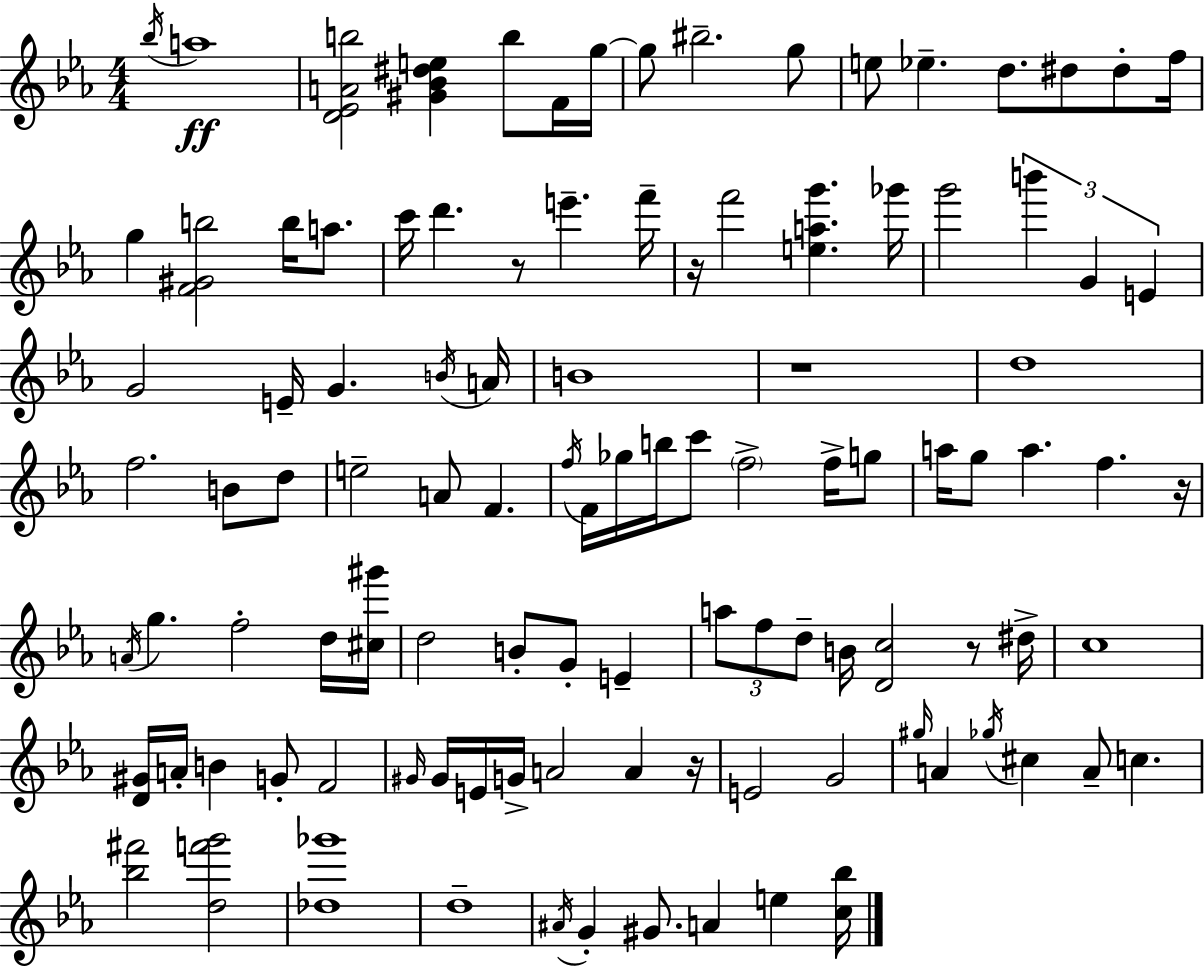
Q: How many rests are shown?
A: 6